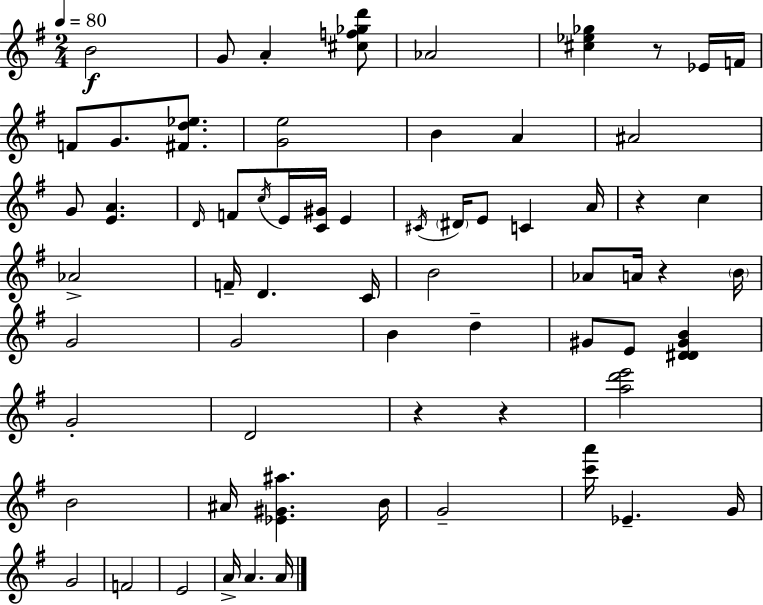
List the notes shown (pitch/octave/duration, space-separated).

B4/h G4/e A4/q [C#5,F5,Gb5,D6]/e Ab4/h [C#5,Eb5,Gb5]/q R/e Eb4/s F4/s F4/e G4/e. [F#4,D5,Eb5]/e. [G4,E5]/h B4/q A4/q A#4/h G4/e [E4,A4]/q. {D4/s} F4/e {C5/s} E4/s [C4,G#4]/s E4/q {C#4/s} D#4/s E4/e C4/q A4/s R/q C5/q Ab4/h F4/s D4/q. C4/s B4/h Ab4/e A4/s R/q B4/s G4/h G4/h B4/q D5/q G#4/e E4/e [D#4,D4,G#4,B4]/q G4/h D4/h R/q R/q [A5,D6,E6]/h B4/h A#4/s [Eb4,G#4,A#5]/q. B4/s G4/h [C6,A6]/s Eb4/q. G4/s G4/h F4/h E4/h A4/s A4/q. A4/s